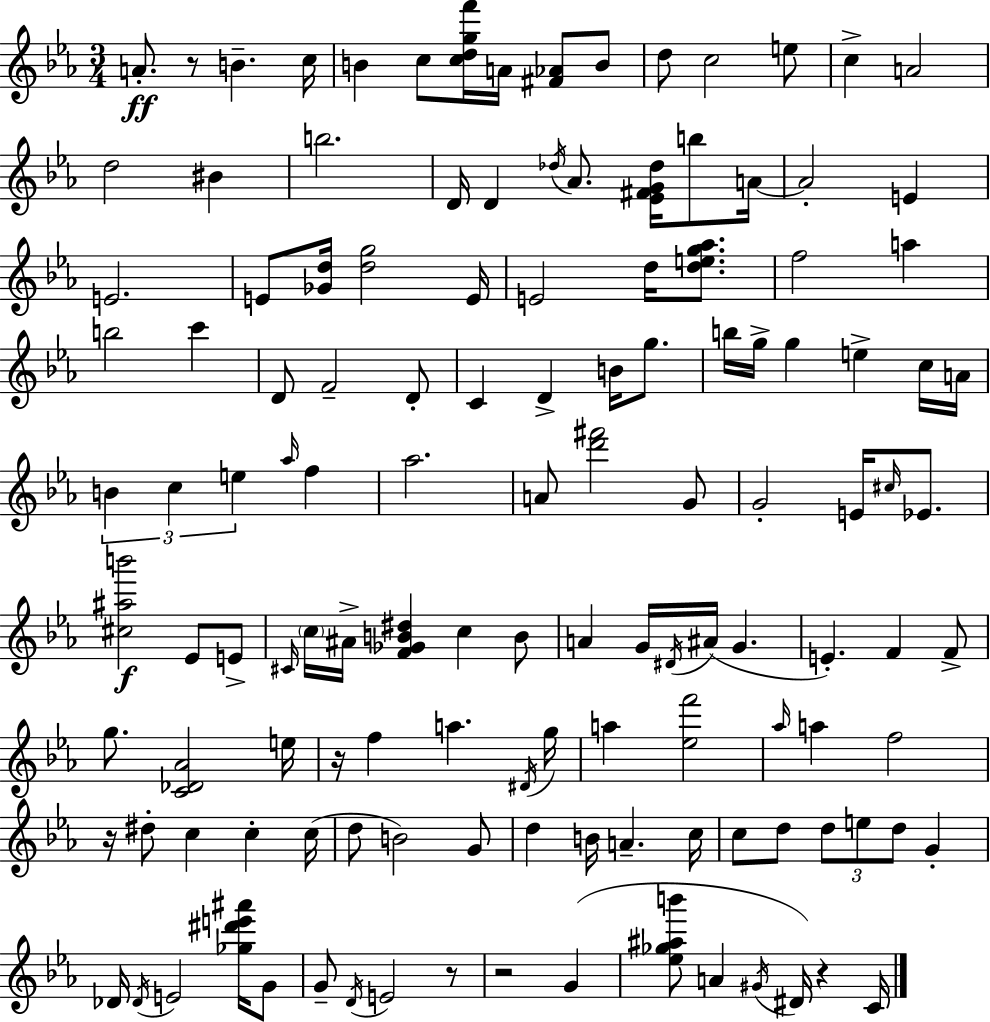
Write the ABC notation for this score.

X:1
T:
M:3/4
L:1/8
K:Cm
!ff!.=A3/2 z !tenuto!=B3 c/2 | =B2 c [cdgf']/2 =A/2 [^F_A] =B | d c4 =e | !accent!c2 =A4 |
d4 ^B2 | =b6 | D/2 D2 {/_d/2} A3/2 [E^FG_d]/2 =b =A/2- | .=A4 =E2 |
=E6 | =E [_Gd]/2 [d=g]4 =E/2 | =E4 d/2 [d=ega]3/2 | f4 =a2 |
=b4 c'2 | D !tenuto!F4 .D | C2 !accent!D2 =B/2 g3/2 | =b/2 !accent!g/2 g2 !accent!=e2 c/2 =A/2 |
(3=B2 c2 =e2 {a/2} f2 | a6 | =A [d'^f']4 G | .G4 =E/2 {^c/2} _E3/2 |
!f![^c^a=b']4 E !accent!=E | {^C/2} =c/2 !accent!^A/2 [F_G=B^d]2 =c2 =B | =A2 G/2 {/^D/2} (^A/2 G3 | .=E3) F2 !accent!F |
g3/2 [C_DA]4 =e/2 | z/2 f2 =a3 {/^D/2} g/2 | =a2 [ef']4 | {a/2} =a2 f4 |
z/2 .^d c2 .c2 (c/2 | d =B4) G | d2 =B/2 !tenuto!=A3 c/2 | c d (3d =e d .G2 |
_D/2 {/_D/2} =E4 [_g^d'=e'^a']/2 =G | !tenuto!G {/D/2} =E4 z | z4 (G2 | [e_g^a=b'] =A2 {/^G/2} ^D/2) z2 C/2 |]